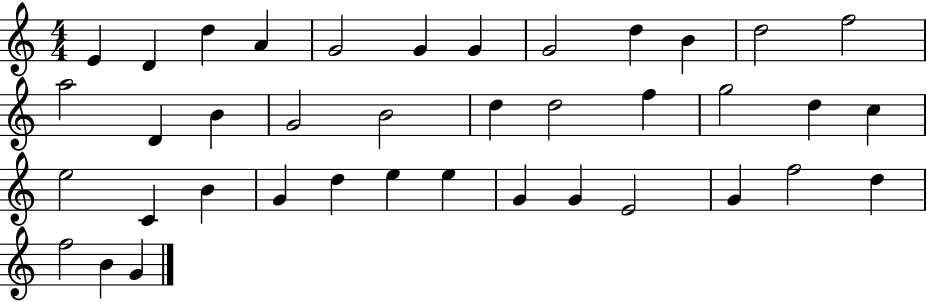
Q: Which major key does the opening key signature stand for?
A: C major